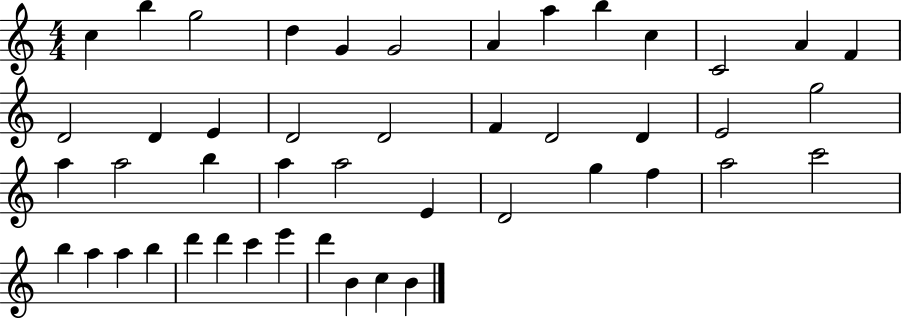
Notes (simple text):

C5/q B5/q G5/h D5/q G4/q G4/h A4/q A5/q B5/q C5/q C4/h A4/q F4/q D4/h D4/q E4/q D4/h D4/h F4/q D4/h D4/q E4/h G5/h A5/q A5/h B5/q A5/q A5/h E4/q D4/h G5/q F5/q A5/h C6/h B5/q A5/q A5/q B5/q D6/q D6/q C6/q E6/q D6/q B4/q C5/q B4/q